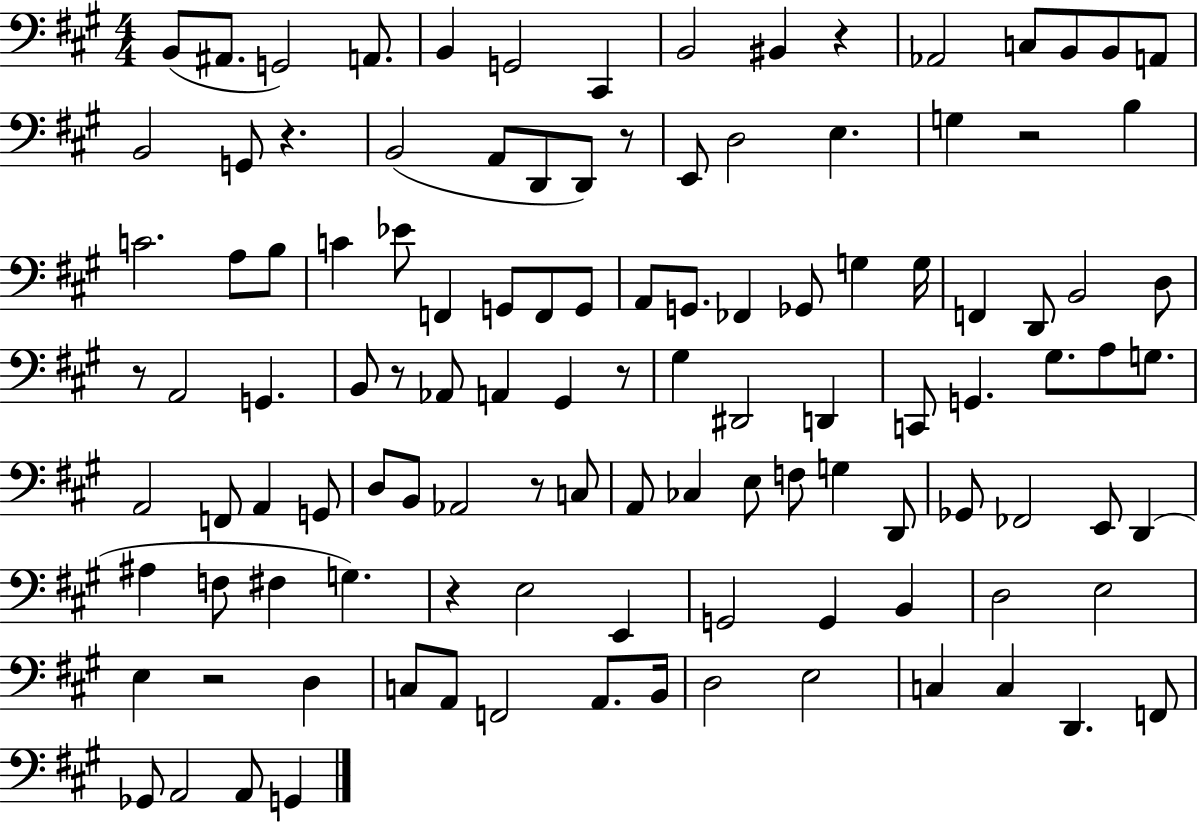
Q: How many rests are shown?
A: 10